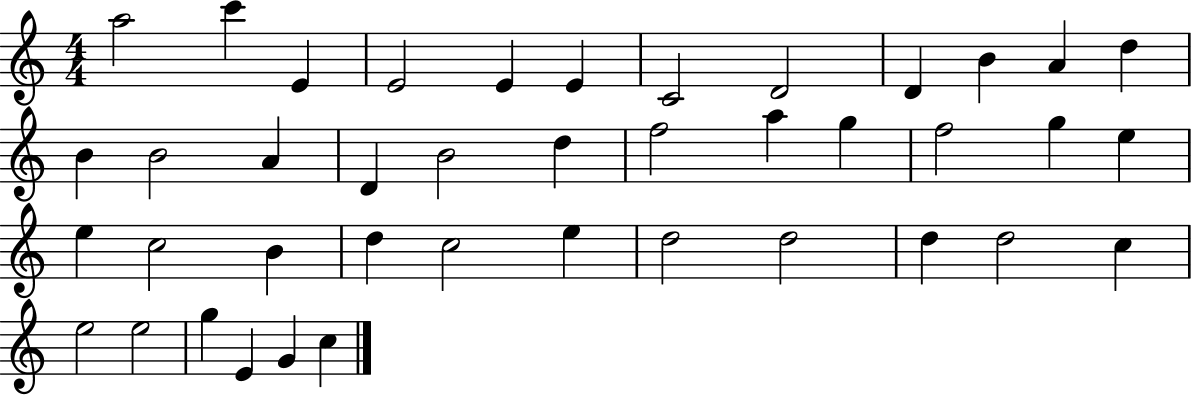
A5/h C6/q E4/q E4/h E4/q E4/q C4/h D4/h D4/q B4/q A4/q D5/q B4/q B4/h A4/q D4/q B4/h D5/q F5/h A5/q G5/q F5/h G5/q E5/q E5/q C5/h B4/q D5/q C5/h E5/q D5/h D5/h D5/q D5/h C5/q E5/h E5/h G5/q E4/q G4/q C5/q